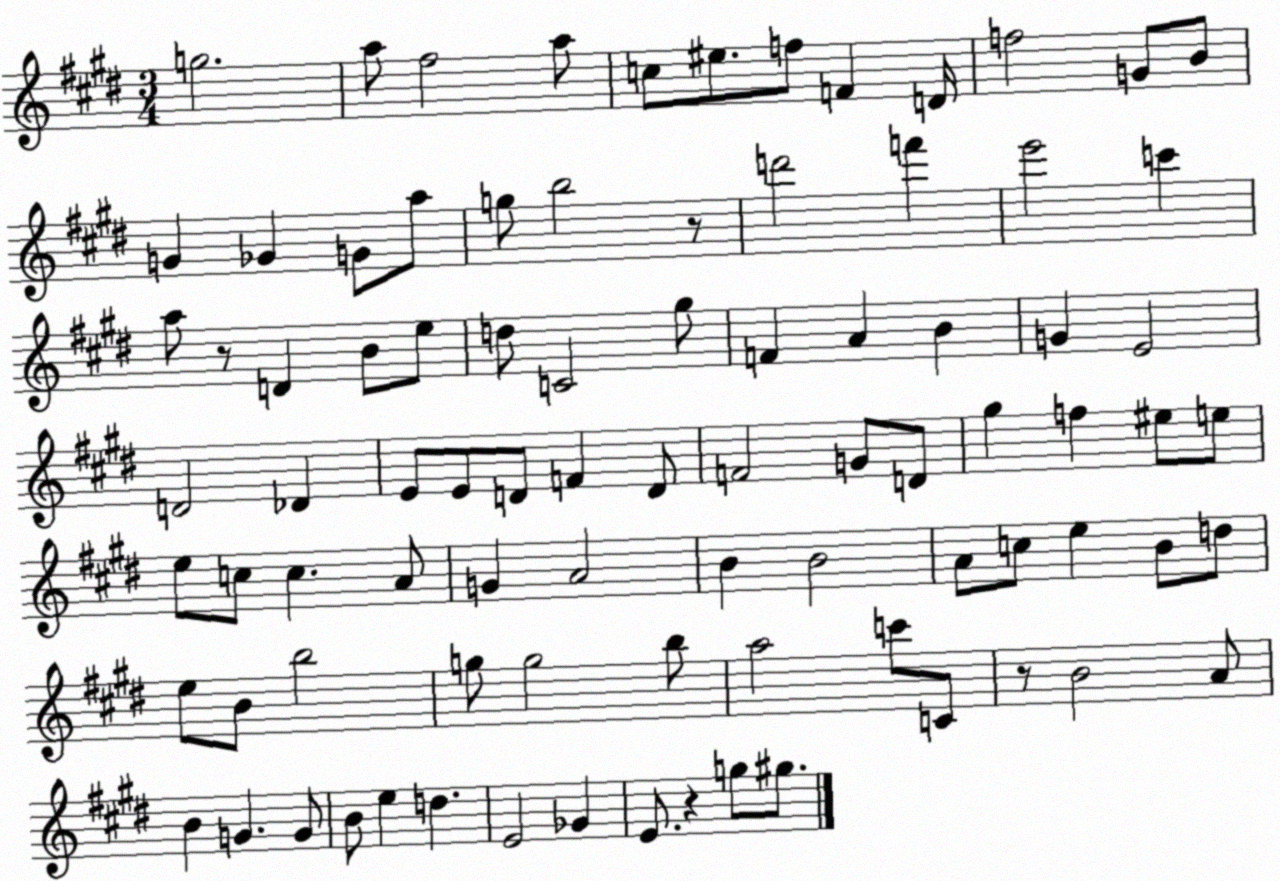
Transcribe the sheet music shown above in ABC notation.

X:1
T:
M:3/4
L:1/8
K:E
=g6 | a f4 a | =c ^e3/2 =f =F2 =D/2 | =f4 =G B |
=G2 _G2 =G a | =g b4 z | =d'4 =f'2 | e'4 =c'2 |
a z =D2 B e | =d =C4 g | =F2 A2 B2 | =G2 E4 |
=D4 _D2 | E E =D =F2 =D | =F4 =G =D | g2 =f2 ^e =e |
e =c =c3 A | =G2 A4 | B2 B4 | A =c e2 B =d |
e B b4 | =g =g4 b | a4 =c' =C | z B4 A |
B2 =G3 =G | B e2 =d3 | E4 _G2 | E3/2 z2 =g ^g3/2 |]